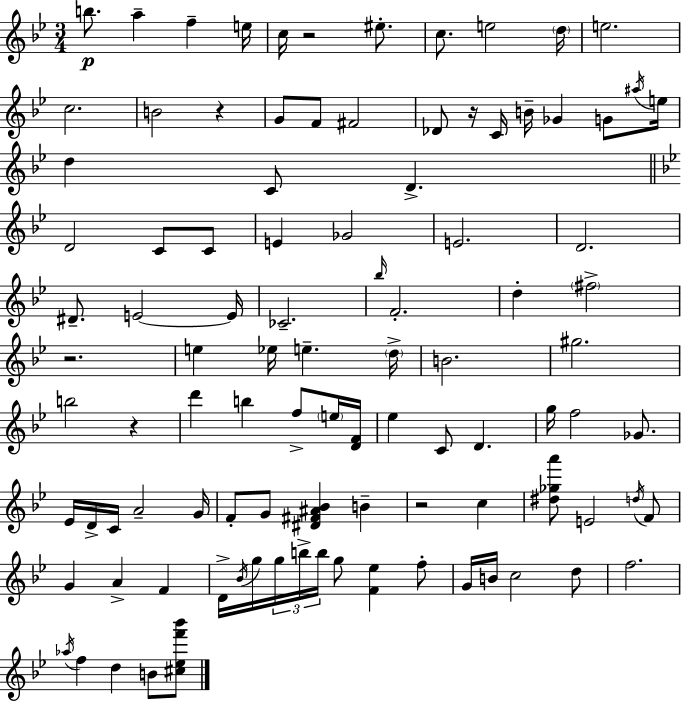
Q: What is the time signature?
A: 3/4